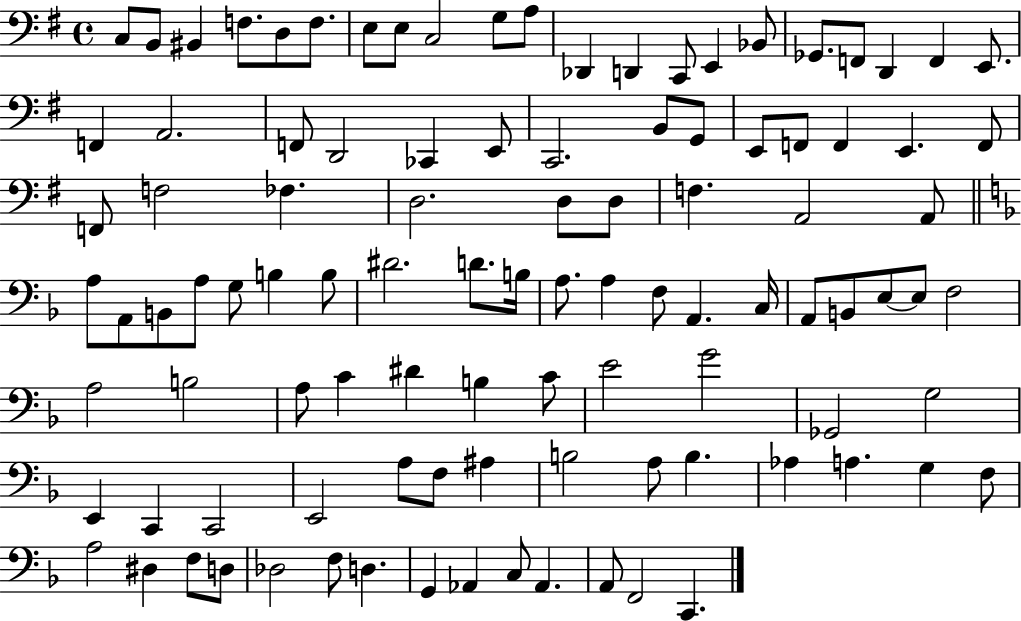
C3/e B2/e B#2/q F3/e. D3/e F3/e. E3/e E3/e C3/h G3/e A3/e Db2/q D2/q C2/e E2/q Bb2/e Gb2/e. F2/e D2/q F2/q E2/e. F2/q A2/h. F2/e D2/h Cb2/q E2/e C2/h. B2/e G2/e E2/e F2/e F2/q E2/q. F2/e F2/e F3/h Fb3/q. D3/h. D3/e D3/e F3/q. A2/h A2/e A3/e A2/e B2/e A3/e G3/e B3/q B3/e D#4/h. D4/e. B3/s A3/e. A3/q F3/e A2/q. C3/s A2/e B2/e E3/e E3/e F3/h A3/h B3/h A3/e C4/q D#4/q B3/q C4/e E4/h G4/h Gb2/h G3/h E2/q C2/q C2/h E2/h A3/e F3/e A#3/q B3/h A3/e B3/q. Ab3/q A3/q. G3/q F3/e A3/h D#3/q F3/e D3/e Db3/h F3/e D3/q. G2/q Ab2/q C3/e Ab2/q. A2/e F2/h C2/q.